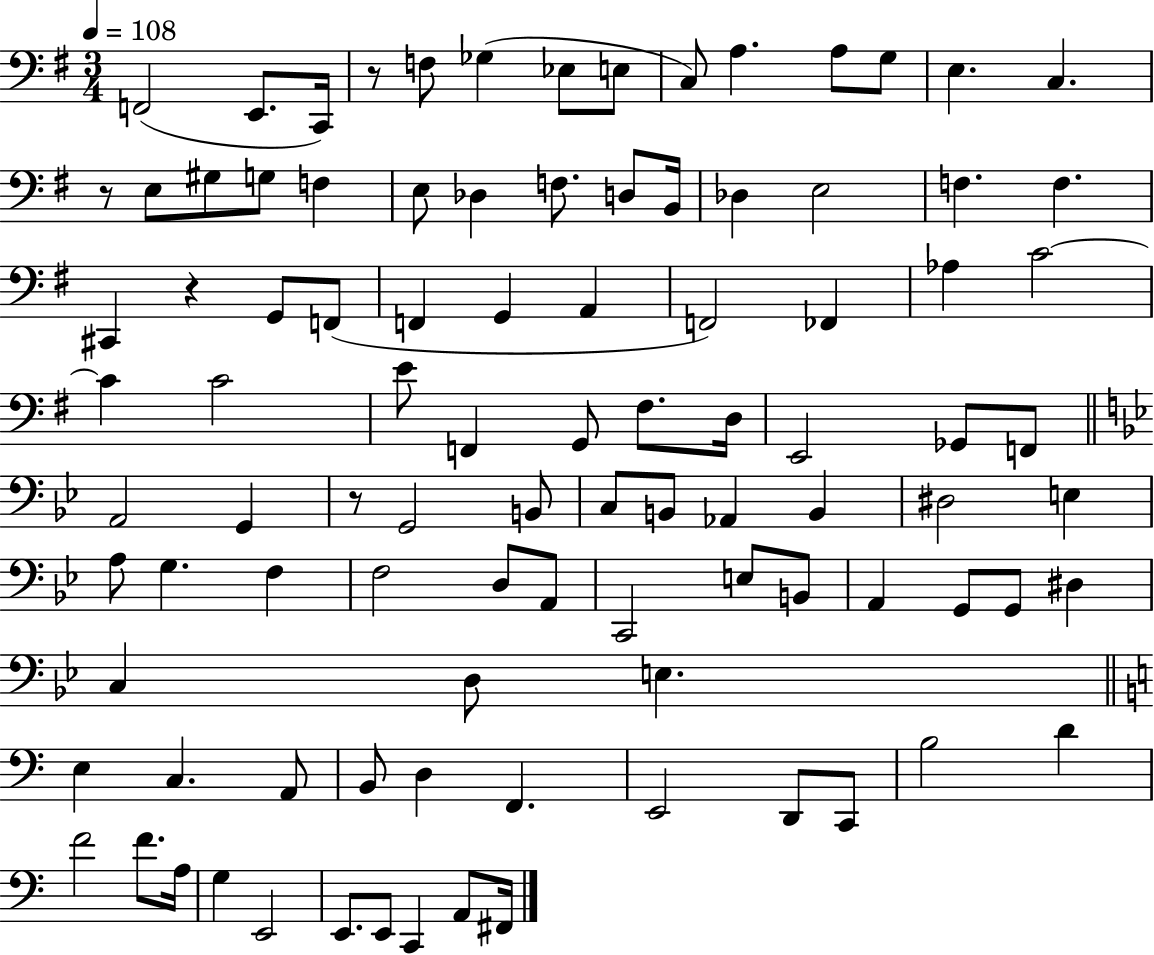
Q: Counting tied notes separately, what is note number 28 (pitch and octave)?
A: G2